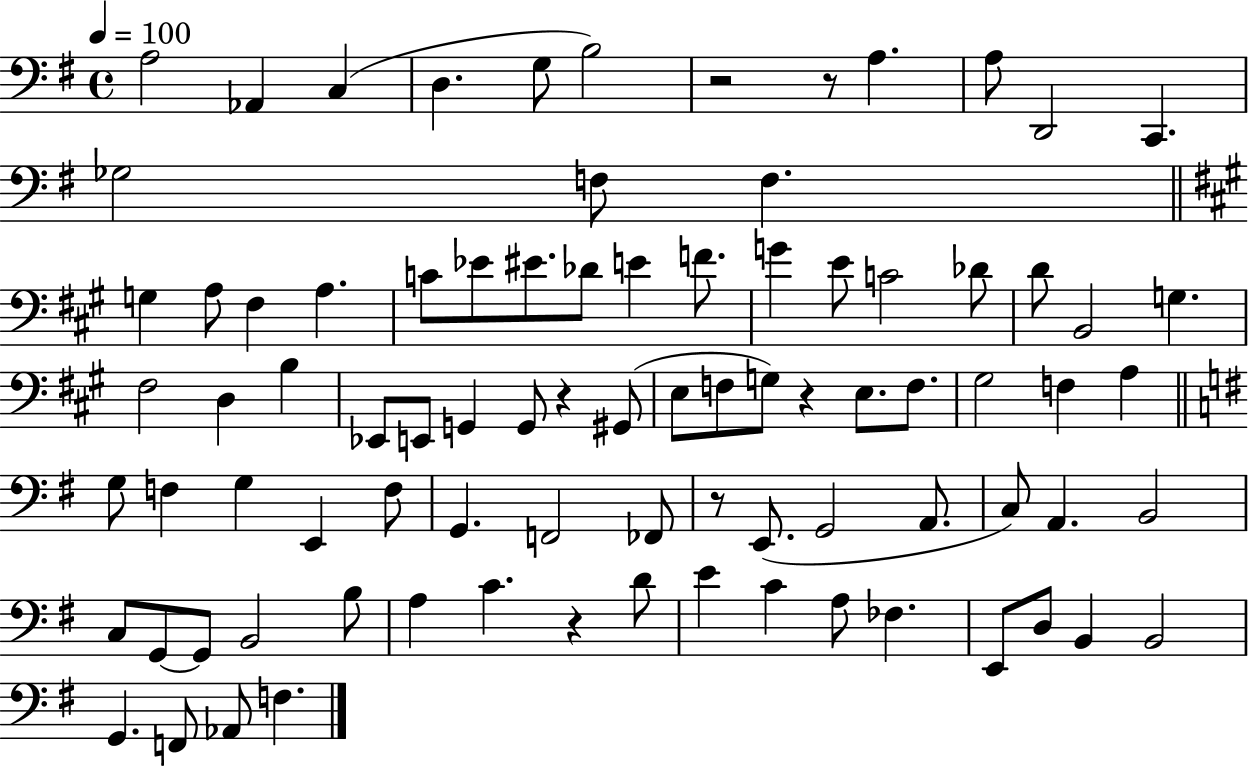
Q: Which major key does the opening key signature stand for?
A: G major